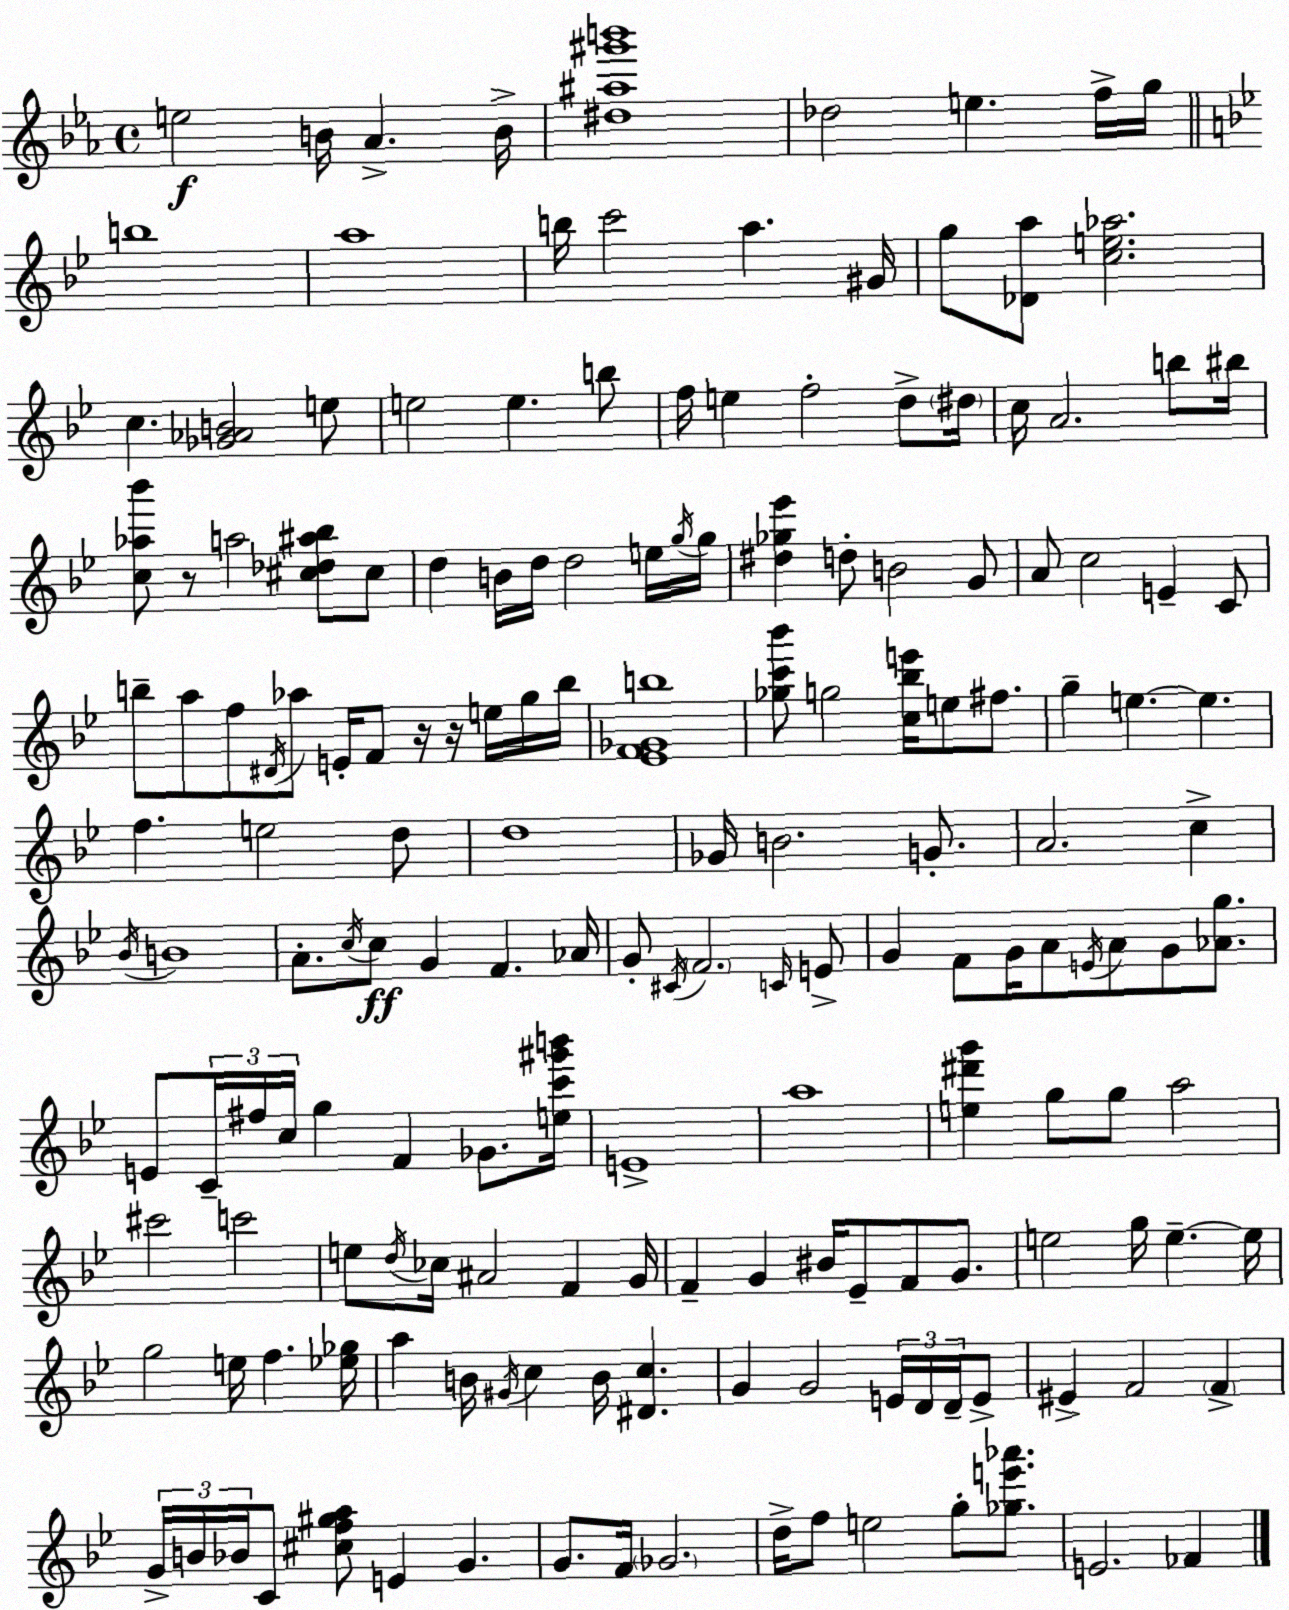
X:1
T:
M:C
L:1/8
K:Eb
!f!=e4 =B/2 !accent!A3 !accent!=B/2 | [^d^a^g'=b']8 | _d4 =e3 !accent!f/2 g/2 ||
K:Bb
=b8 | a8 | =b/2 c'4 a3 ^G/2 | g [_Da] [c=e_a]6 |
c3 [_G_A=B]4 =e | =e4 =e3 =b | f/2 =e2 .f4 !accent!d ^d/2 | c/2 A6 =b ^b/2 |
[c_ab'] z =a4 [^c_d^ab] ^c | d2 =B/2 d/2 d4 =e/2 {/g/2} g/2 | [^d_ge']2 .=d =B4 =G | A c4 !tenuto!=E2 C |
!tenuto!=b a f {/^D/2} _a .=E/2 F z/2 z/2 =e/2 g/2 =b/2 | [EF_G=b]8 | [_gc'b'] =g4 [cb=e']/2 =e ^f3/2 | !tenuto!g2 =e3- =e3 |
f3 =e4 d | d8 | _G/2 =B6 .=G3/2 | A6 !accent!c2 |
{/B/2} =B8 | .A3/2 {/c/2} !ff!c G2 F3 _A/2 | .G {/^C/2} F6 {=C/2} !accent!=E | G2 F G/2 A {/=E/2} A G [_Ag]3/2 |
=E (3!tenuto!C/2 ^f/2 c/2 g2 =F2 _G3/2 [=ec'^g'=b']/2 | !accent!=E8 | a8 | [=e^d'g']2 g g a4 |
^c'4 =c'4 | =e {/d/2} _c/2 ^A4 F2 G/2 | !tenuto!F2 G2 ^B/2 !tenuto!E F G3/2 | =e4 g/2 !tenuto!=e3- =e/2 |
g4 =e/2 f3 [_e_g]/2 | a2 =B/2 {/^G/2} c2 =B/2 [^Dc]3 | G2 G4 (3=E/2 D/2 !tenuto!D/2 !accent!=E | !accent!^E2 F4 !accent!F2 |
(3!accent!G/2 =B/2 _B/2 C [^cf^ga] =E2 =G3 | G3/2 F/2 _G6 | !accent!d/2 f =e4 .g [_g=e'_a']3/2 | =E6 _F2 |]